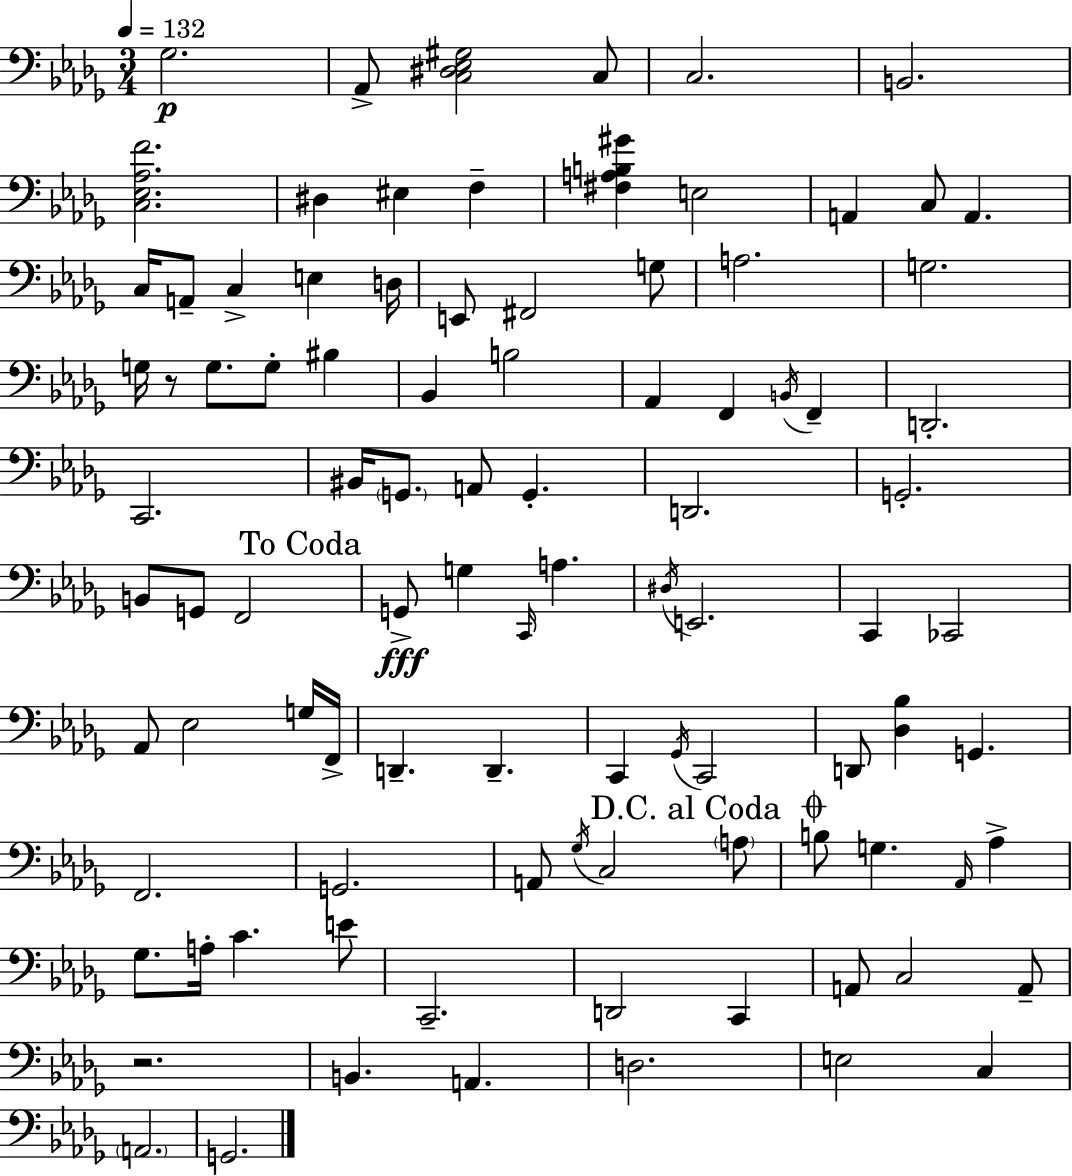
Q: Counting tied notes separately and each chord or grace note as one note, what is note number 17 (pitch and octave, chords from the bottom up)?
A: A2